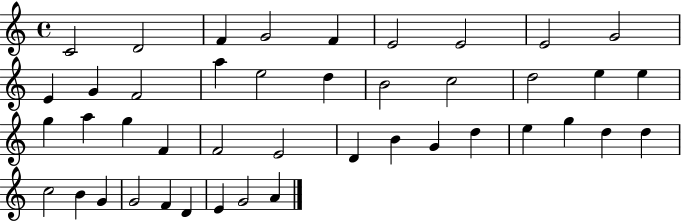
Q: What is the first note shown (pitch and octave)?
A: C4